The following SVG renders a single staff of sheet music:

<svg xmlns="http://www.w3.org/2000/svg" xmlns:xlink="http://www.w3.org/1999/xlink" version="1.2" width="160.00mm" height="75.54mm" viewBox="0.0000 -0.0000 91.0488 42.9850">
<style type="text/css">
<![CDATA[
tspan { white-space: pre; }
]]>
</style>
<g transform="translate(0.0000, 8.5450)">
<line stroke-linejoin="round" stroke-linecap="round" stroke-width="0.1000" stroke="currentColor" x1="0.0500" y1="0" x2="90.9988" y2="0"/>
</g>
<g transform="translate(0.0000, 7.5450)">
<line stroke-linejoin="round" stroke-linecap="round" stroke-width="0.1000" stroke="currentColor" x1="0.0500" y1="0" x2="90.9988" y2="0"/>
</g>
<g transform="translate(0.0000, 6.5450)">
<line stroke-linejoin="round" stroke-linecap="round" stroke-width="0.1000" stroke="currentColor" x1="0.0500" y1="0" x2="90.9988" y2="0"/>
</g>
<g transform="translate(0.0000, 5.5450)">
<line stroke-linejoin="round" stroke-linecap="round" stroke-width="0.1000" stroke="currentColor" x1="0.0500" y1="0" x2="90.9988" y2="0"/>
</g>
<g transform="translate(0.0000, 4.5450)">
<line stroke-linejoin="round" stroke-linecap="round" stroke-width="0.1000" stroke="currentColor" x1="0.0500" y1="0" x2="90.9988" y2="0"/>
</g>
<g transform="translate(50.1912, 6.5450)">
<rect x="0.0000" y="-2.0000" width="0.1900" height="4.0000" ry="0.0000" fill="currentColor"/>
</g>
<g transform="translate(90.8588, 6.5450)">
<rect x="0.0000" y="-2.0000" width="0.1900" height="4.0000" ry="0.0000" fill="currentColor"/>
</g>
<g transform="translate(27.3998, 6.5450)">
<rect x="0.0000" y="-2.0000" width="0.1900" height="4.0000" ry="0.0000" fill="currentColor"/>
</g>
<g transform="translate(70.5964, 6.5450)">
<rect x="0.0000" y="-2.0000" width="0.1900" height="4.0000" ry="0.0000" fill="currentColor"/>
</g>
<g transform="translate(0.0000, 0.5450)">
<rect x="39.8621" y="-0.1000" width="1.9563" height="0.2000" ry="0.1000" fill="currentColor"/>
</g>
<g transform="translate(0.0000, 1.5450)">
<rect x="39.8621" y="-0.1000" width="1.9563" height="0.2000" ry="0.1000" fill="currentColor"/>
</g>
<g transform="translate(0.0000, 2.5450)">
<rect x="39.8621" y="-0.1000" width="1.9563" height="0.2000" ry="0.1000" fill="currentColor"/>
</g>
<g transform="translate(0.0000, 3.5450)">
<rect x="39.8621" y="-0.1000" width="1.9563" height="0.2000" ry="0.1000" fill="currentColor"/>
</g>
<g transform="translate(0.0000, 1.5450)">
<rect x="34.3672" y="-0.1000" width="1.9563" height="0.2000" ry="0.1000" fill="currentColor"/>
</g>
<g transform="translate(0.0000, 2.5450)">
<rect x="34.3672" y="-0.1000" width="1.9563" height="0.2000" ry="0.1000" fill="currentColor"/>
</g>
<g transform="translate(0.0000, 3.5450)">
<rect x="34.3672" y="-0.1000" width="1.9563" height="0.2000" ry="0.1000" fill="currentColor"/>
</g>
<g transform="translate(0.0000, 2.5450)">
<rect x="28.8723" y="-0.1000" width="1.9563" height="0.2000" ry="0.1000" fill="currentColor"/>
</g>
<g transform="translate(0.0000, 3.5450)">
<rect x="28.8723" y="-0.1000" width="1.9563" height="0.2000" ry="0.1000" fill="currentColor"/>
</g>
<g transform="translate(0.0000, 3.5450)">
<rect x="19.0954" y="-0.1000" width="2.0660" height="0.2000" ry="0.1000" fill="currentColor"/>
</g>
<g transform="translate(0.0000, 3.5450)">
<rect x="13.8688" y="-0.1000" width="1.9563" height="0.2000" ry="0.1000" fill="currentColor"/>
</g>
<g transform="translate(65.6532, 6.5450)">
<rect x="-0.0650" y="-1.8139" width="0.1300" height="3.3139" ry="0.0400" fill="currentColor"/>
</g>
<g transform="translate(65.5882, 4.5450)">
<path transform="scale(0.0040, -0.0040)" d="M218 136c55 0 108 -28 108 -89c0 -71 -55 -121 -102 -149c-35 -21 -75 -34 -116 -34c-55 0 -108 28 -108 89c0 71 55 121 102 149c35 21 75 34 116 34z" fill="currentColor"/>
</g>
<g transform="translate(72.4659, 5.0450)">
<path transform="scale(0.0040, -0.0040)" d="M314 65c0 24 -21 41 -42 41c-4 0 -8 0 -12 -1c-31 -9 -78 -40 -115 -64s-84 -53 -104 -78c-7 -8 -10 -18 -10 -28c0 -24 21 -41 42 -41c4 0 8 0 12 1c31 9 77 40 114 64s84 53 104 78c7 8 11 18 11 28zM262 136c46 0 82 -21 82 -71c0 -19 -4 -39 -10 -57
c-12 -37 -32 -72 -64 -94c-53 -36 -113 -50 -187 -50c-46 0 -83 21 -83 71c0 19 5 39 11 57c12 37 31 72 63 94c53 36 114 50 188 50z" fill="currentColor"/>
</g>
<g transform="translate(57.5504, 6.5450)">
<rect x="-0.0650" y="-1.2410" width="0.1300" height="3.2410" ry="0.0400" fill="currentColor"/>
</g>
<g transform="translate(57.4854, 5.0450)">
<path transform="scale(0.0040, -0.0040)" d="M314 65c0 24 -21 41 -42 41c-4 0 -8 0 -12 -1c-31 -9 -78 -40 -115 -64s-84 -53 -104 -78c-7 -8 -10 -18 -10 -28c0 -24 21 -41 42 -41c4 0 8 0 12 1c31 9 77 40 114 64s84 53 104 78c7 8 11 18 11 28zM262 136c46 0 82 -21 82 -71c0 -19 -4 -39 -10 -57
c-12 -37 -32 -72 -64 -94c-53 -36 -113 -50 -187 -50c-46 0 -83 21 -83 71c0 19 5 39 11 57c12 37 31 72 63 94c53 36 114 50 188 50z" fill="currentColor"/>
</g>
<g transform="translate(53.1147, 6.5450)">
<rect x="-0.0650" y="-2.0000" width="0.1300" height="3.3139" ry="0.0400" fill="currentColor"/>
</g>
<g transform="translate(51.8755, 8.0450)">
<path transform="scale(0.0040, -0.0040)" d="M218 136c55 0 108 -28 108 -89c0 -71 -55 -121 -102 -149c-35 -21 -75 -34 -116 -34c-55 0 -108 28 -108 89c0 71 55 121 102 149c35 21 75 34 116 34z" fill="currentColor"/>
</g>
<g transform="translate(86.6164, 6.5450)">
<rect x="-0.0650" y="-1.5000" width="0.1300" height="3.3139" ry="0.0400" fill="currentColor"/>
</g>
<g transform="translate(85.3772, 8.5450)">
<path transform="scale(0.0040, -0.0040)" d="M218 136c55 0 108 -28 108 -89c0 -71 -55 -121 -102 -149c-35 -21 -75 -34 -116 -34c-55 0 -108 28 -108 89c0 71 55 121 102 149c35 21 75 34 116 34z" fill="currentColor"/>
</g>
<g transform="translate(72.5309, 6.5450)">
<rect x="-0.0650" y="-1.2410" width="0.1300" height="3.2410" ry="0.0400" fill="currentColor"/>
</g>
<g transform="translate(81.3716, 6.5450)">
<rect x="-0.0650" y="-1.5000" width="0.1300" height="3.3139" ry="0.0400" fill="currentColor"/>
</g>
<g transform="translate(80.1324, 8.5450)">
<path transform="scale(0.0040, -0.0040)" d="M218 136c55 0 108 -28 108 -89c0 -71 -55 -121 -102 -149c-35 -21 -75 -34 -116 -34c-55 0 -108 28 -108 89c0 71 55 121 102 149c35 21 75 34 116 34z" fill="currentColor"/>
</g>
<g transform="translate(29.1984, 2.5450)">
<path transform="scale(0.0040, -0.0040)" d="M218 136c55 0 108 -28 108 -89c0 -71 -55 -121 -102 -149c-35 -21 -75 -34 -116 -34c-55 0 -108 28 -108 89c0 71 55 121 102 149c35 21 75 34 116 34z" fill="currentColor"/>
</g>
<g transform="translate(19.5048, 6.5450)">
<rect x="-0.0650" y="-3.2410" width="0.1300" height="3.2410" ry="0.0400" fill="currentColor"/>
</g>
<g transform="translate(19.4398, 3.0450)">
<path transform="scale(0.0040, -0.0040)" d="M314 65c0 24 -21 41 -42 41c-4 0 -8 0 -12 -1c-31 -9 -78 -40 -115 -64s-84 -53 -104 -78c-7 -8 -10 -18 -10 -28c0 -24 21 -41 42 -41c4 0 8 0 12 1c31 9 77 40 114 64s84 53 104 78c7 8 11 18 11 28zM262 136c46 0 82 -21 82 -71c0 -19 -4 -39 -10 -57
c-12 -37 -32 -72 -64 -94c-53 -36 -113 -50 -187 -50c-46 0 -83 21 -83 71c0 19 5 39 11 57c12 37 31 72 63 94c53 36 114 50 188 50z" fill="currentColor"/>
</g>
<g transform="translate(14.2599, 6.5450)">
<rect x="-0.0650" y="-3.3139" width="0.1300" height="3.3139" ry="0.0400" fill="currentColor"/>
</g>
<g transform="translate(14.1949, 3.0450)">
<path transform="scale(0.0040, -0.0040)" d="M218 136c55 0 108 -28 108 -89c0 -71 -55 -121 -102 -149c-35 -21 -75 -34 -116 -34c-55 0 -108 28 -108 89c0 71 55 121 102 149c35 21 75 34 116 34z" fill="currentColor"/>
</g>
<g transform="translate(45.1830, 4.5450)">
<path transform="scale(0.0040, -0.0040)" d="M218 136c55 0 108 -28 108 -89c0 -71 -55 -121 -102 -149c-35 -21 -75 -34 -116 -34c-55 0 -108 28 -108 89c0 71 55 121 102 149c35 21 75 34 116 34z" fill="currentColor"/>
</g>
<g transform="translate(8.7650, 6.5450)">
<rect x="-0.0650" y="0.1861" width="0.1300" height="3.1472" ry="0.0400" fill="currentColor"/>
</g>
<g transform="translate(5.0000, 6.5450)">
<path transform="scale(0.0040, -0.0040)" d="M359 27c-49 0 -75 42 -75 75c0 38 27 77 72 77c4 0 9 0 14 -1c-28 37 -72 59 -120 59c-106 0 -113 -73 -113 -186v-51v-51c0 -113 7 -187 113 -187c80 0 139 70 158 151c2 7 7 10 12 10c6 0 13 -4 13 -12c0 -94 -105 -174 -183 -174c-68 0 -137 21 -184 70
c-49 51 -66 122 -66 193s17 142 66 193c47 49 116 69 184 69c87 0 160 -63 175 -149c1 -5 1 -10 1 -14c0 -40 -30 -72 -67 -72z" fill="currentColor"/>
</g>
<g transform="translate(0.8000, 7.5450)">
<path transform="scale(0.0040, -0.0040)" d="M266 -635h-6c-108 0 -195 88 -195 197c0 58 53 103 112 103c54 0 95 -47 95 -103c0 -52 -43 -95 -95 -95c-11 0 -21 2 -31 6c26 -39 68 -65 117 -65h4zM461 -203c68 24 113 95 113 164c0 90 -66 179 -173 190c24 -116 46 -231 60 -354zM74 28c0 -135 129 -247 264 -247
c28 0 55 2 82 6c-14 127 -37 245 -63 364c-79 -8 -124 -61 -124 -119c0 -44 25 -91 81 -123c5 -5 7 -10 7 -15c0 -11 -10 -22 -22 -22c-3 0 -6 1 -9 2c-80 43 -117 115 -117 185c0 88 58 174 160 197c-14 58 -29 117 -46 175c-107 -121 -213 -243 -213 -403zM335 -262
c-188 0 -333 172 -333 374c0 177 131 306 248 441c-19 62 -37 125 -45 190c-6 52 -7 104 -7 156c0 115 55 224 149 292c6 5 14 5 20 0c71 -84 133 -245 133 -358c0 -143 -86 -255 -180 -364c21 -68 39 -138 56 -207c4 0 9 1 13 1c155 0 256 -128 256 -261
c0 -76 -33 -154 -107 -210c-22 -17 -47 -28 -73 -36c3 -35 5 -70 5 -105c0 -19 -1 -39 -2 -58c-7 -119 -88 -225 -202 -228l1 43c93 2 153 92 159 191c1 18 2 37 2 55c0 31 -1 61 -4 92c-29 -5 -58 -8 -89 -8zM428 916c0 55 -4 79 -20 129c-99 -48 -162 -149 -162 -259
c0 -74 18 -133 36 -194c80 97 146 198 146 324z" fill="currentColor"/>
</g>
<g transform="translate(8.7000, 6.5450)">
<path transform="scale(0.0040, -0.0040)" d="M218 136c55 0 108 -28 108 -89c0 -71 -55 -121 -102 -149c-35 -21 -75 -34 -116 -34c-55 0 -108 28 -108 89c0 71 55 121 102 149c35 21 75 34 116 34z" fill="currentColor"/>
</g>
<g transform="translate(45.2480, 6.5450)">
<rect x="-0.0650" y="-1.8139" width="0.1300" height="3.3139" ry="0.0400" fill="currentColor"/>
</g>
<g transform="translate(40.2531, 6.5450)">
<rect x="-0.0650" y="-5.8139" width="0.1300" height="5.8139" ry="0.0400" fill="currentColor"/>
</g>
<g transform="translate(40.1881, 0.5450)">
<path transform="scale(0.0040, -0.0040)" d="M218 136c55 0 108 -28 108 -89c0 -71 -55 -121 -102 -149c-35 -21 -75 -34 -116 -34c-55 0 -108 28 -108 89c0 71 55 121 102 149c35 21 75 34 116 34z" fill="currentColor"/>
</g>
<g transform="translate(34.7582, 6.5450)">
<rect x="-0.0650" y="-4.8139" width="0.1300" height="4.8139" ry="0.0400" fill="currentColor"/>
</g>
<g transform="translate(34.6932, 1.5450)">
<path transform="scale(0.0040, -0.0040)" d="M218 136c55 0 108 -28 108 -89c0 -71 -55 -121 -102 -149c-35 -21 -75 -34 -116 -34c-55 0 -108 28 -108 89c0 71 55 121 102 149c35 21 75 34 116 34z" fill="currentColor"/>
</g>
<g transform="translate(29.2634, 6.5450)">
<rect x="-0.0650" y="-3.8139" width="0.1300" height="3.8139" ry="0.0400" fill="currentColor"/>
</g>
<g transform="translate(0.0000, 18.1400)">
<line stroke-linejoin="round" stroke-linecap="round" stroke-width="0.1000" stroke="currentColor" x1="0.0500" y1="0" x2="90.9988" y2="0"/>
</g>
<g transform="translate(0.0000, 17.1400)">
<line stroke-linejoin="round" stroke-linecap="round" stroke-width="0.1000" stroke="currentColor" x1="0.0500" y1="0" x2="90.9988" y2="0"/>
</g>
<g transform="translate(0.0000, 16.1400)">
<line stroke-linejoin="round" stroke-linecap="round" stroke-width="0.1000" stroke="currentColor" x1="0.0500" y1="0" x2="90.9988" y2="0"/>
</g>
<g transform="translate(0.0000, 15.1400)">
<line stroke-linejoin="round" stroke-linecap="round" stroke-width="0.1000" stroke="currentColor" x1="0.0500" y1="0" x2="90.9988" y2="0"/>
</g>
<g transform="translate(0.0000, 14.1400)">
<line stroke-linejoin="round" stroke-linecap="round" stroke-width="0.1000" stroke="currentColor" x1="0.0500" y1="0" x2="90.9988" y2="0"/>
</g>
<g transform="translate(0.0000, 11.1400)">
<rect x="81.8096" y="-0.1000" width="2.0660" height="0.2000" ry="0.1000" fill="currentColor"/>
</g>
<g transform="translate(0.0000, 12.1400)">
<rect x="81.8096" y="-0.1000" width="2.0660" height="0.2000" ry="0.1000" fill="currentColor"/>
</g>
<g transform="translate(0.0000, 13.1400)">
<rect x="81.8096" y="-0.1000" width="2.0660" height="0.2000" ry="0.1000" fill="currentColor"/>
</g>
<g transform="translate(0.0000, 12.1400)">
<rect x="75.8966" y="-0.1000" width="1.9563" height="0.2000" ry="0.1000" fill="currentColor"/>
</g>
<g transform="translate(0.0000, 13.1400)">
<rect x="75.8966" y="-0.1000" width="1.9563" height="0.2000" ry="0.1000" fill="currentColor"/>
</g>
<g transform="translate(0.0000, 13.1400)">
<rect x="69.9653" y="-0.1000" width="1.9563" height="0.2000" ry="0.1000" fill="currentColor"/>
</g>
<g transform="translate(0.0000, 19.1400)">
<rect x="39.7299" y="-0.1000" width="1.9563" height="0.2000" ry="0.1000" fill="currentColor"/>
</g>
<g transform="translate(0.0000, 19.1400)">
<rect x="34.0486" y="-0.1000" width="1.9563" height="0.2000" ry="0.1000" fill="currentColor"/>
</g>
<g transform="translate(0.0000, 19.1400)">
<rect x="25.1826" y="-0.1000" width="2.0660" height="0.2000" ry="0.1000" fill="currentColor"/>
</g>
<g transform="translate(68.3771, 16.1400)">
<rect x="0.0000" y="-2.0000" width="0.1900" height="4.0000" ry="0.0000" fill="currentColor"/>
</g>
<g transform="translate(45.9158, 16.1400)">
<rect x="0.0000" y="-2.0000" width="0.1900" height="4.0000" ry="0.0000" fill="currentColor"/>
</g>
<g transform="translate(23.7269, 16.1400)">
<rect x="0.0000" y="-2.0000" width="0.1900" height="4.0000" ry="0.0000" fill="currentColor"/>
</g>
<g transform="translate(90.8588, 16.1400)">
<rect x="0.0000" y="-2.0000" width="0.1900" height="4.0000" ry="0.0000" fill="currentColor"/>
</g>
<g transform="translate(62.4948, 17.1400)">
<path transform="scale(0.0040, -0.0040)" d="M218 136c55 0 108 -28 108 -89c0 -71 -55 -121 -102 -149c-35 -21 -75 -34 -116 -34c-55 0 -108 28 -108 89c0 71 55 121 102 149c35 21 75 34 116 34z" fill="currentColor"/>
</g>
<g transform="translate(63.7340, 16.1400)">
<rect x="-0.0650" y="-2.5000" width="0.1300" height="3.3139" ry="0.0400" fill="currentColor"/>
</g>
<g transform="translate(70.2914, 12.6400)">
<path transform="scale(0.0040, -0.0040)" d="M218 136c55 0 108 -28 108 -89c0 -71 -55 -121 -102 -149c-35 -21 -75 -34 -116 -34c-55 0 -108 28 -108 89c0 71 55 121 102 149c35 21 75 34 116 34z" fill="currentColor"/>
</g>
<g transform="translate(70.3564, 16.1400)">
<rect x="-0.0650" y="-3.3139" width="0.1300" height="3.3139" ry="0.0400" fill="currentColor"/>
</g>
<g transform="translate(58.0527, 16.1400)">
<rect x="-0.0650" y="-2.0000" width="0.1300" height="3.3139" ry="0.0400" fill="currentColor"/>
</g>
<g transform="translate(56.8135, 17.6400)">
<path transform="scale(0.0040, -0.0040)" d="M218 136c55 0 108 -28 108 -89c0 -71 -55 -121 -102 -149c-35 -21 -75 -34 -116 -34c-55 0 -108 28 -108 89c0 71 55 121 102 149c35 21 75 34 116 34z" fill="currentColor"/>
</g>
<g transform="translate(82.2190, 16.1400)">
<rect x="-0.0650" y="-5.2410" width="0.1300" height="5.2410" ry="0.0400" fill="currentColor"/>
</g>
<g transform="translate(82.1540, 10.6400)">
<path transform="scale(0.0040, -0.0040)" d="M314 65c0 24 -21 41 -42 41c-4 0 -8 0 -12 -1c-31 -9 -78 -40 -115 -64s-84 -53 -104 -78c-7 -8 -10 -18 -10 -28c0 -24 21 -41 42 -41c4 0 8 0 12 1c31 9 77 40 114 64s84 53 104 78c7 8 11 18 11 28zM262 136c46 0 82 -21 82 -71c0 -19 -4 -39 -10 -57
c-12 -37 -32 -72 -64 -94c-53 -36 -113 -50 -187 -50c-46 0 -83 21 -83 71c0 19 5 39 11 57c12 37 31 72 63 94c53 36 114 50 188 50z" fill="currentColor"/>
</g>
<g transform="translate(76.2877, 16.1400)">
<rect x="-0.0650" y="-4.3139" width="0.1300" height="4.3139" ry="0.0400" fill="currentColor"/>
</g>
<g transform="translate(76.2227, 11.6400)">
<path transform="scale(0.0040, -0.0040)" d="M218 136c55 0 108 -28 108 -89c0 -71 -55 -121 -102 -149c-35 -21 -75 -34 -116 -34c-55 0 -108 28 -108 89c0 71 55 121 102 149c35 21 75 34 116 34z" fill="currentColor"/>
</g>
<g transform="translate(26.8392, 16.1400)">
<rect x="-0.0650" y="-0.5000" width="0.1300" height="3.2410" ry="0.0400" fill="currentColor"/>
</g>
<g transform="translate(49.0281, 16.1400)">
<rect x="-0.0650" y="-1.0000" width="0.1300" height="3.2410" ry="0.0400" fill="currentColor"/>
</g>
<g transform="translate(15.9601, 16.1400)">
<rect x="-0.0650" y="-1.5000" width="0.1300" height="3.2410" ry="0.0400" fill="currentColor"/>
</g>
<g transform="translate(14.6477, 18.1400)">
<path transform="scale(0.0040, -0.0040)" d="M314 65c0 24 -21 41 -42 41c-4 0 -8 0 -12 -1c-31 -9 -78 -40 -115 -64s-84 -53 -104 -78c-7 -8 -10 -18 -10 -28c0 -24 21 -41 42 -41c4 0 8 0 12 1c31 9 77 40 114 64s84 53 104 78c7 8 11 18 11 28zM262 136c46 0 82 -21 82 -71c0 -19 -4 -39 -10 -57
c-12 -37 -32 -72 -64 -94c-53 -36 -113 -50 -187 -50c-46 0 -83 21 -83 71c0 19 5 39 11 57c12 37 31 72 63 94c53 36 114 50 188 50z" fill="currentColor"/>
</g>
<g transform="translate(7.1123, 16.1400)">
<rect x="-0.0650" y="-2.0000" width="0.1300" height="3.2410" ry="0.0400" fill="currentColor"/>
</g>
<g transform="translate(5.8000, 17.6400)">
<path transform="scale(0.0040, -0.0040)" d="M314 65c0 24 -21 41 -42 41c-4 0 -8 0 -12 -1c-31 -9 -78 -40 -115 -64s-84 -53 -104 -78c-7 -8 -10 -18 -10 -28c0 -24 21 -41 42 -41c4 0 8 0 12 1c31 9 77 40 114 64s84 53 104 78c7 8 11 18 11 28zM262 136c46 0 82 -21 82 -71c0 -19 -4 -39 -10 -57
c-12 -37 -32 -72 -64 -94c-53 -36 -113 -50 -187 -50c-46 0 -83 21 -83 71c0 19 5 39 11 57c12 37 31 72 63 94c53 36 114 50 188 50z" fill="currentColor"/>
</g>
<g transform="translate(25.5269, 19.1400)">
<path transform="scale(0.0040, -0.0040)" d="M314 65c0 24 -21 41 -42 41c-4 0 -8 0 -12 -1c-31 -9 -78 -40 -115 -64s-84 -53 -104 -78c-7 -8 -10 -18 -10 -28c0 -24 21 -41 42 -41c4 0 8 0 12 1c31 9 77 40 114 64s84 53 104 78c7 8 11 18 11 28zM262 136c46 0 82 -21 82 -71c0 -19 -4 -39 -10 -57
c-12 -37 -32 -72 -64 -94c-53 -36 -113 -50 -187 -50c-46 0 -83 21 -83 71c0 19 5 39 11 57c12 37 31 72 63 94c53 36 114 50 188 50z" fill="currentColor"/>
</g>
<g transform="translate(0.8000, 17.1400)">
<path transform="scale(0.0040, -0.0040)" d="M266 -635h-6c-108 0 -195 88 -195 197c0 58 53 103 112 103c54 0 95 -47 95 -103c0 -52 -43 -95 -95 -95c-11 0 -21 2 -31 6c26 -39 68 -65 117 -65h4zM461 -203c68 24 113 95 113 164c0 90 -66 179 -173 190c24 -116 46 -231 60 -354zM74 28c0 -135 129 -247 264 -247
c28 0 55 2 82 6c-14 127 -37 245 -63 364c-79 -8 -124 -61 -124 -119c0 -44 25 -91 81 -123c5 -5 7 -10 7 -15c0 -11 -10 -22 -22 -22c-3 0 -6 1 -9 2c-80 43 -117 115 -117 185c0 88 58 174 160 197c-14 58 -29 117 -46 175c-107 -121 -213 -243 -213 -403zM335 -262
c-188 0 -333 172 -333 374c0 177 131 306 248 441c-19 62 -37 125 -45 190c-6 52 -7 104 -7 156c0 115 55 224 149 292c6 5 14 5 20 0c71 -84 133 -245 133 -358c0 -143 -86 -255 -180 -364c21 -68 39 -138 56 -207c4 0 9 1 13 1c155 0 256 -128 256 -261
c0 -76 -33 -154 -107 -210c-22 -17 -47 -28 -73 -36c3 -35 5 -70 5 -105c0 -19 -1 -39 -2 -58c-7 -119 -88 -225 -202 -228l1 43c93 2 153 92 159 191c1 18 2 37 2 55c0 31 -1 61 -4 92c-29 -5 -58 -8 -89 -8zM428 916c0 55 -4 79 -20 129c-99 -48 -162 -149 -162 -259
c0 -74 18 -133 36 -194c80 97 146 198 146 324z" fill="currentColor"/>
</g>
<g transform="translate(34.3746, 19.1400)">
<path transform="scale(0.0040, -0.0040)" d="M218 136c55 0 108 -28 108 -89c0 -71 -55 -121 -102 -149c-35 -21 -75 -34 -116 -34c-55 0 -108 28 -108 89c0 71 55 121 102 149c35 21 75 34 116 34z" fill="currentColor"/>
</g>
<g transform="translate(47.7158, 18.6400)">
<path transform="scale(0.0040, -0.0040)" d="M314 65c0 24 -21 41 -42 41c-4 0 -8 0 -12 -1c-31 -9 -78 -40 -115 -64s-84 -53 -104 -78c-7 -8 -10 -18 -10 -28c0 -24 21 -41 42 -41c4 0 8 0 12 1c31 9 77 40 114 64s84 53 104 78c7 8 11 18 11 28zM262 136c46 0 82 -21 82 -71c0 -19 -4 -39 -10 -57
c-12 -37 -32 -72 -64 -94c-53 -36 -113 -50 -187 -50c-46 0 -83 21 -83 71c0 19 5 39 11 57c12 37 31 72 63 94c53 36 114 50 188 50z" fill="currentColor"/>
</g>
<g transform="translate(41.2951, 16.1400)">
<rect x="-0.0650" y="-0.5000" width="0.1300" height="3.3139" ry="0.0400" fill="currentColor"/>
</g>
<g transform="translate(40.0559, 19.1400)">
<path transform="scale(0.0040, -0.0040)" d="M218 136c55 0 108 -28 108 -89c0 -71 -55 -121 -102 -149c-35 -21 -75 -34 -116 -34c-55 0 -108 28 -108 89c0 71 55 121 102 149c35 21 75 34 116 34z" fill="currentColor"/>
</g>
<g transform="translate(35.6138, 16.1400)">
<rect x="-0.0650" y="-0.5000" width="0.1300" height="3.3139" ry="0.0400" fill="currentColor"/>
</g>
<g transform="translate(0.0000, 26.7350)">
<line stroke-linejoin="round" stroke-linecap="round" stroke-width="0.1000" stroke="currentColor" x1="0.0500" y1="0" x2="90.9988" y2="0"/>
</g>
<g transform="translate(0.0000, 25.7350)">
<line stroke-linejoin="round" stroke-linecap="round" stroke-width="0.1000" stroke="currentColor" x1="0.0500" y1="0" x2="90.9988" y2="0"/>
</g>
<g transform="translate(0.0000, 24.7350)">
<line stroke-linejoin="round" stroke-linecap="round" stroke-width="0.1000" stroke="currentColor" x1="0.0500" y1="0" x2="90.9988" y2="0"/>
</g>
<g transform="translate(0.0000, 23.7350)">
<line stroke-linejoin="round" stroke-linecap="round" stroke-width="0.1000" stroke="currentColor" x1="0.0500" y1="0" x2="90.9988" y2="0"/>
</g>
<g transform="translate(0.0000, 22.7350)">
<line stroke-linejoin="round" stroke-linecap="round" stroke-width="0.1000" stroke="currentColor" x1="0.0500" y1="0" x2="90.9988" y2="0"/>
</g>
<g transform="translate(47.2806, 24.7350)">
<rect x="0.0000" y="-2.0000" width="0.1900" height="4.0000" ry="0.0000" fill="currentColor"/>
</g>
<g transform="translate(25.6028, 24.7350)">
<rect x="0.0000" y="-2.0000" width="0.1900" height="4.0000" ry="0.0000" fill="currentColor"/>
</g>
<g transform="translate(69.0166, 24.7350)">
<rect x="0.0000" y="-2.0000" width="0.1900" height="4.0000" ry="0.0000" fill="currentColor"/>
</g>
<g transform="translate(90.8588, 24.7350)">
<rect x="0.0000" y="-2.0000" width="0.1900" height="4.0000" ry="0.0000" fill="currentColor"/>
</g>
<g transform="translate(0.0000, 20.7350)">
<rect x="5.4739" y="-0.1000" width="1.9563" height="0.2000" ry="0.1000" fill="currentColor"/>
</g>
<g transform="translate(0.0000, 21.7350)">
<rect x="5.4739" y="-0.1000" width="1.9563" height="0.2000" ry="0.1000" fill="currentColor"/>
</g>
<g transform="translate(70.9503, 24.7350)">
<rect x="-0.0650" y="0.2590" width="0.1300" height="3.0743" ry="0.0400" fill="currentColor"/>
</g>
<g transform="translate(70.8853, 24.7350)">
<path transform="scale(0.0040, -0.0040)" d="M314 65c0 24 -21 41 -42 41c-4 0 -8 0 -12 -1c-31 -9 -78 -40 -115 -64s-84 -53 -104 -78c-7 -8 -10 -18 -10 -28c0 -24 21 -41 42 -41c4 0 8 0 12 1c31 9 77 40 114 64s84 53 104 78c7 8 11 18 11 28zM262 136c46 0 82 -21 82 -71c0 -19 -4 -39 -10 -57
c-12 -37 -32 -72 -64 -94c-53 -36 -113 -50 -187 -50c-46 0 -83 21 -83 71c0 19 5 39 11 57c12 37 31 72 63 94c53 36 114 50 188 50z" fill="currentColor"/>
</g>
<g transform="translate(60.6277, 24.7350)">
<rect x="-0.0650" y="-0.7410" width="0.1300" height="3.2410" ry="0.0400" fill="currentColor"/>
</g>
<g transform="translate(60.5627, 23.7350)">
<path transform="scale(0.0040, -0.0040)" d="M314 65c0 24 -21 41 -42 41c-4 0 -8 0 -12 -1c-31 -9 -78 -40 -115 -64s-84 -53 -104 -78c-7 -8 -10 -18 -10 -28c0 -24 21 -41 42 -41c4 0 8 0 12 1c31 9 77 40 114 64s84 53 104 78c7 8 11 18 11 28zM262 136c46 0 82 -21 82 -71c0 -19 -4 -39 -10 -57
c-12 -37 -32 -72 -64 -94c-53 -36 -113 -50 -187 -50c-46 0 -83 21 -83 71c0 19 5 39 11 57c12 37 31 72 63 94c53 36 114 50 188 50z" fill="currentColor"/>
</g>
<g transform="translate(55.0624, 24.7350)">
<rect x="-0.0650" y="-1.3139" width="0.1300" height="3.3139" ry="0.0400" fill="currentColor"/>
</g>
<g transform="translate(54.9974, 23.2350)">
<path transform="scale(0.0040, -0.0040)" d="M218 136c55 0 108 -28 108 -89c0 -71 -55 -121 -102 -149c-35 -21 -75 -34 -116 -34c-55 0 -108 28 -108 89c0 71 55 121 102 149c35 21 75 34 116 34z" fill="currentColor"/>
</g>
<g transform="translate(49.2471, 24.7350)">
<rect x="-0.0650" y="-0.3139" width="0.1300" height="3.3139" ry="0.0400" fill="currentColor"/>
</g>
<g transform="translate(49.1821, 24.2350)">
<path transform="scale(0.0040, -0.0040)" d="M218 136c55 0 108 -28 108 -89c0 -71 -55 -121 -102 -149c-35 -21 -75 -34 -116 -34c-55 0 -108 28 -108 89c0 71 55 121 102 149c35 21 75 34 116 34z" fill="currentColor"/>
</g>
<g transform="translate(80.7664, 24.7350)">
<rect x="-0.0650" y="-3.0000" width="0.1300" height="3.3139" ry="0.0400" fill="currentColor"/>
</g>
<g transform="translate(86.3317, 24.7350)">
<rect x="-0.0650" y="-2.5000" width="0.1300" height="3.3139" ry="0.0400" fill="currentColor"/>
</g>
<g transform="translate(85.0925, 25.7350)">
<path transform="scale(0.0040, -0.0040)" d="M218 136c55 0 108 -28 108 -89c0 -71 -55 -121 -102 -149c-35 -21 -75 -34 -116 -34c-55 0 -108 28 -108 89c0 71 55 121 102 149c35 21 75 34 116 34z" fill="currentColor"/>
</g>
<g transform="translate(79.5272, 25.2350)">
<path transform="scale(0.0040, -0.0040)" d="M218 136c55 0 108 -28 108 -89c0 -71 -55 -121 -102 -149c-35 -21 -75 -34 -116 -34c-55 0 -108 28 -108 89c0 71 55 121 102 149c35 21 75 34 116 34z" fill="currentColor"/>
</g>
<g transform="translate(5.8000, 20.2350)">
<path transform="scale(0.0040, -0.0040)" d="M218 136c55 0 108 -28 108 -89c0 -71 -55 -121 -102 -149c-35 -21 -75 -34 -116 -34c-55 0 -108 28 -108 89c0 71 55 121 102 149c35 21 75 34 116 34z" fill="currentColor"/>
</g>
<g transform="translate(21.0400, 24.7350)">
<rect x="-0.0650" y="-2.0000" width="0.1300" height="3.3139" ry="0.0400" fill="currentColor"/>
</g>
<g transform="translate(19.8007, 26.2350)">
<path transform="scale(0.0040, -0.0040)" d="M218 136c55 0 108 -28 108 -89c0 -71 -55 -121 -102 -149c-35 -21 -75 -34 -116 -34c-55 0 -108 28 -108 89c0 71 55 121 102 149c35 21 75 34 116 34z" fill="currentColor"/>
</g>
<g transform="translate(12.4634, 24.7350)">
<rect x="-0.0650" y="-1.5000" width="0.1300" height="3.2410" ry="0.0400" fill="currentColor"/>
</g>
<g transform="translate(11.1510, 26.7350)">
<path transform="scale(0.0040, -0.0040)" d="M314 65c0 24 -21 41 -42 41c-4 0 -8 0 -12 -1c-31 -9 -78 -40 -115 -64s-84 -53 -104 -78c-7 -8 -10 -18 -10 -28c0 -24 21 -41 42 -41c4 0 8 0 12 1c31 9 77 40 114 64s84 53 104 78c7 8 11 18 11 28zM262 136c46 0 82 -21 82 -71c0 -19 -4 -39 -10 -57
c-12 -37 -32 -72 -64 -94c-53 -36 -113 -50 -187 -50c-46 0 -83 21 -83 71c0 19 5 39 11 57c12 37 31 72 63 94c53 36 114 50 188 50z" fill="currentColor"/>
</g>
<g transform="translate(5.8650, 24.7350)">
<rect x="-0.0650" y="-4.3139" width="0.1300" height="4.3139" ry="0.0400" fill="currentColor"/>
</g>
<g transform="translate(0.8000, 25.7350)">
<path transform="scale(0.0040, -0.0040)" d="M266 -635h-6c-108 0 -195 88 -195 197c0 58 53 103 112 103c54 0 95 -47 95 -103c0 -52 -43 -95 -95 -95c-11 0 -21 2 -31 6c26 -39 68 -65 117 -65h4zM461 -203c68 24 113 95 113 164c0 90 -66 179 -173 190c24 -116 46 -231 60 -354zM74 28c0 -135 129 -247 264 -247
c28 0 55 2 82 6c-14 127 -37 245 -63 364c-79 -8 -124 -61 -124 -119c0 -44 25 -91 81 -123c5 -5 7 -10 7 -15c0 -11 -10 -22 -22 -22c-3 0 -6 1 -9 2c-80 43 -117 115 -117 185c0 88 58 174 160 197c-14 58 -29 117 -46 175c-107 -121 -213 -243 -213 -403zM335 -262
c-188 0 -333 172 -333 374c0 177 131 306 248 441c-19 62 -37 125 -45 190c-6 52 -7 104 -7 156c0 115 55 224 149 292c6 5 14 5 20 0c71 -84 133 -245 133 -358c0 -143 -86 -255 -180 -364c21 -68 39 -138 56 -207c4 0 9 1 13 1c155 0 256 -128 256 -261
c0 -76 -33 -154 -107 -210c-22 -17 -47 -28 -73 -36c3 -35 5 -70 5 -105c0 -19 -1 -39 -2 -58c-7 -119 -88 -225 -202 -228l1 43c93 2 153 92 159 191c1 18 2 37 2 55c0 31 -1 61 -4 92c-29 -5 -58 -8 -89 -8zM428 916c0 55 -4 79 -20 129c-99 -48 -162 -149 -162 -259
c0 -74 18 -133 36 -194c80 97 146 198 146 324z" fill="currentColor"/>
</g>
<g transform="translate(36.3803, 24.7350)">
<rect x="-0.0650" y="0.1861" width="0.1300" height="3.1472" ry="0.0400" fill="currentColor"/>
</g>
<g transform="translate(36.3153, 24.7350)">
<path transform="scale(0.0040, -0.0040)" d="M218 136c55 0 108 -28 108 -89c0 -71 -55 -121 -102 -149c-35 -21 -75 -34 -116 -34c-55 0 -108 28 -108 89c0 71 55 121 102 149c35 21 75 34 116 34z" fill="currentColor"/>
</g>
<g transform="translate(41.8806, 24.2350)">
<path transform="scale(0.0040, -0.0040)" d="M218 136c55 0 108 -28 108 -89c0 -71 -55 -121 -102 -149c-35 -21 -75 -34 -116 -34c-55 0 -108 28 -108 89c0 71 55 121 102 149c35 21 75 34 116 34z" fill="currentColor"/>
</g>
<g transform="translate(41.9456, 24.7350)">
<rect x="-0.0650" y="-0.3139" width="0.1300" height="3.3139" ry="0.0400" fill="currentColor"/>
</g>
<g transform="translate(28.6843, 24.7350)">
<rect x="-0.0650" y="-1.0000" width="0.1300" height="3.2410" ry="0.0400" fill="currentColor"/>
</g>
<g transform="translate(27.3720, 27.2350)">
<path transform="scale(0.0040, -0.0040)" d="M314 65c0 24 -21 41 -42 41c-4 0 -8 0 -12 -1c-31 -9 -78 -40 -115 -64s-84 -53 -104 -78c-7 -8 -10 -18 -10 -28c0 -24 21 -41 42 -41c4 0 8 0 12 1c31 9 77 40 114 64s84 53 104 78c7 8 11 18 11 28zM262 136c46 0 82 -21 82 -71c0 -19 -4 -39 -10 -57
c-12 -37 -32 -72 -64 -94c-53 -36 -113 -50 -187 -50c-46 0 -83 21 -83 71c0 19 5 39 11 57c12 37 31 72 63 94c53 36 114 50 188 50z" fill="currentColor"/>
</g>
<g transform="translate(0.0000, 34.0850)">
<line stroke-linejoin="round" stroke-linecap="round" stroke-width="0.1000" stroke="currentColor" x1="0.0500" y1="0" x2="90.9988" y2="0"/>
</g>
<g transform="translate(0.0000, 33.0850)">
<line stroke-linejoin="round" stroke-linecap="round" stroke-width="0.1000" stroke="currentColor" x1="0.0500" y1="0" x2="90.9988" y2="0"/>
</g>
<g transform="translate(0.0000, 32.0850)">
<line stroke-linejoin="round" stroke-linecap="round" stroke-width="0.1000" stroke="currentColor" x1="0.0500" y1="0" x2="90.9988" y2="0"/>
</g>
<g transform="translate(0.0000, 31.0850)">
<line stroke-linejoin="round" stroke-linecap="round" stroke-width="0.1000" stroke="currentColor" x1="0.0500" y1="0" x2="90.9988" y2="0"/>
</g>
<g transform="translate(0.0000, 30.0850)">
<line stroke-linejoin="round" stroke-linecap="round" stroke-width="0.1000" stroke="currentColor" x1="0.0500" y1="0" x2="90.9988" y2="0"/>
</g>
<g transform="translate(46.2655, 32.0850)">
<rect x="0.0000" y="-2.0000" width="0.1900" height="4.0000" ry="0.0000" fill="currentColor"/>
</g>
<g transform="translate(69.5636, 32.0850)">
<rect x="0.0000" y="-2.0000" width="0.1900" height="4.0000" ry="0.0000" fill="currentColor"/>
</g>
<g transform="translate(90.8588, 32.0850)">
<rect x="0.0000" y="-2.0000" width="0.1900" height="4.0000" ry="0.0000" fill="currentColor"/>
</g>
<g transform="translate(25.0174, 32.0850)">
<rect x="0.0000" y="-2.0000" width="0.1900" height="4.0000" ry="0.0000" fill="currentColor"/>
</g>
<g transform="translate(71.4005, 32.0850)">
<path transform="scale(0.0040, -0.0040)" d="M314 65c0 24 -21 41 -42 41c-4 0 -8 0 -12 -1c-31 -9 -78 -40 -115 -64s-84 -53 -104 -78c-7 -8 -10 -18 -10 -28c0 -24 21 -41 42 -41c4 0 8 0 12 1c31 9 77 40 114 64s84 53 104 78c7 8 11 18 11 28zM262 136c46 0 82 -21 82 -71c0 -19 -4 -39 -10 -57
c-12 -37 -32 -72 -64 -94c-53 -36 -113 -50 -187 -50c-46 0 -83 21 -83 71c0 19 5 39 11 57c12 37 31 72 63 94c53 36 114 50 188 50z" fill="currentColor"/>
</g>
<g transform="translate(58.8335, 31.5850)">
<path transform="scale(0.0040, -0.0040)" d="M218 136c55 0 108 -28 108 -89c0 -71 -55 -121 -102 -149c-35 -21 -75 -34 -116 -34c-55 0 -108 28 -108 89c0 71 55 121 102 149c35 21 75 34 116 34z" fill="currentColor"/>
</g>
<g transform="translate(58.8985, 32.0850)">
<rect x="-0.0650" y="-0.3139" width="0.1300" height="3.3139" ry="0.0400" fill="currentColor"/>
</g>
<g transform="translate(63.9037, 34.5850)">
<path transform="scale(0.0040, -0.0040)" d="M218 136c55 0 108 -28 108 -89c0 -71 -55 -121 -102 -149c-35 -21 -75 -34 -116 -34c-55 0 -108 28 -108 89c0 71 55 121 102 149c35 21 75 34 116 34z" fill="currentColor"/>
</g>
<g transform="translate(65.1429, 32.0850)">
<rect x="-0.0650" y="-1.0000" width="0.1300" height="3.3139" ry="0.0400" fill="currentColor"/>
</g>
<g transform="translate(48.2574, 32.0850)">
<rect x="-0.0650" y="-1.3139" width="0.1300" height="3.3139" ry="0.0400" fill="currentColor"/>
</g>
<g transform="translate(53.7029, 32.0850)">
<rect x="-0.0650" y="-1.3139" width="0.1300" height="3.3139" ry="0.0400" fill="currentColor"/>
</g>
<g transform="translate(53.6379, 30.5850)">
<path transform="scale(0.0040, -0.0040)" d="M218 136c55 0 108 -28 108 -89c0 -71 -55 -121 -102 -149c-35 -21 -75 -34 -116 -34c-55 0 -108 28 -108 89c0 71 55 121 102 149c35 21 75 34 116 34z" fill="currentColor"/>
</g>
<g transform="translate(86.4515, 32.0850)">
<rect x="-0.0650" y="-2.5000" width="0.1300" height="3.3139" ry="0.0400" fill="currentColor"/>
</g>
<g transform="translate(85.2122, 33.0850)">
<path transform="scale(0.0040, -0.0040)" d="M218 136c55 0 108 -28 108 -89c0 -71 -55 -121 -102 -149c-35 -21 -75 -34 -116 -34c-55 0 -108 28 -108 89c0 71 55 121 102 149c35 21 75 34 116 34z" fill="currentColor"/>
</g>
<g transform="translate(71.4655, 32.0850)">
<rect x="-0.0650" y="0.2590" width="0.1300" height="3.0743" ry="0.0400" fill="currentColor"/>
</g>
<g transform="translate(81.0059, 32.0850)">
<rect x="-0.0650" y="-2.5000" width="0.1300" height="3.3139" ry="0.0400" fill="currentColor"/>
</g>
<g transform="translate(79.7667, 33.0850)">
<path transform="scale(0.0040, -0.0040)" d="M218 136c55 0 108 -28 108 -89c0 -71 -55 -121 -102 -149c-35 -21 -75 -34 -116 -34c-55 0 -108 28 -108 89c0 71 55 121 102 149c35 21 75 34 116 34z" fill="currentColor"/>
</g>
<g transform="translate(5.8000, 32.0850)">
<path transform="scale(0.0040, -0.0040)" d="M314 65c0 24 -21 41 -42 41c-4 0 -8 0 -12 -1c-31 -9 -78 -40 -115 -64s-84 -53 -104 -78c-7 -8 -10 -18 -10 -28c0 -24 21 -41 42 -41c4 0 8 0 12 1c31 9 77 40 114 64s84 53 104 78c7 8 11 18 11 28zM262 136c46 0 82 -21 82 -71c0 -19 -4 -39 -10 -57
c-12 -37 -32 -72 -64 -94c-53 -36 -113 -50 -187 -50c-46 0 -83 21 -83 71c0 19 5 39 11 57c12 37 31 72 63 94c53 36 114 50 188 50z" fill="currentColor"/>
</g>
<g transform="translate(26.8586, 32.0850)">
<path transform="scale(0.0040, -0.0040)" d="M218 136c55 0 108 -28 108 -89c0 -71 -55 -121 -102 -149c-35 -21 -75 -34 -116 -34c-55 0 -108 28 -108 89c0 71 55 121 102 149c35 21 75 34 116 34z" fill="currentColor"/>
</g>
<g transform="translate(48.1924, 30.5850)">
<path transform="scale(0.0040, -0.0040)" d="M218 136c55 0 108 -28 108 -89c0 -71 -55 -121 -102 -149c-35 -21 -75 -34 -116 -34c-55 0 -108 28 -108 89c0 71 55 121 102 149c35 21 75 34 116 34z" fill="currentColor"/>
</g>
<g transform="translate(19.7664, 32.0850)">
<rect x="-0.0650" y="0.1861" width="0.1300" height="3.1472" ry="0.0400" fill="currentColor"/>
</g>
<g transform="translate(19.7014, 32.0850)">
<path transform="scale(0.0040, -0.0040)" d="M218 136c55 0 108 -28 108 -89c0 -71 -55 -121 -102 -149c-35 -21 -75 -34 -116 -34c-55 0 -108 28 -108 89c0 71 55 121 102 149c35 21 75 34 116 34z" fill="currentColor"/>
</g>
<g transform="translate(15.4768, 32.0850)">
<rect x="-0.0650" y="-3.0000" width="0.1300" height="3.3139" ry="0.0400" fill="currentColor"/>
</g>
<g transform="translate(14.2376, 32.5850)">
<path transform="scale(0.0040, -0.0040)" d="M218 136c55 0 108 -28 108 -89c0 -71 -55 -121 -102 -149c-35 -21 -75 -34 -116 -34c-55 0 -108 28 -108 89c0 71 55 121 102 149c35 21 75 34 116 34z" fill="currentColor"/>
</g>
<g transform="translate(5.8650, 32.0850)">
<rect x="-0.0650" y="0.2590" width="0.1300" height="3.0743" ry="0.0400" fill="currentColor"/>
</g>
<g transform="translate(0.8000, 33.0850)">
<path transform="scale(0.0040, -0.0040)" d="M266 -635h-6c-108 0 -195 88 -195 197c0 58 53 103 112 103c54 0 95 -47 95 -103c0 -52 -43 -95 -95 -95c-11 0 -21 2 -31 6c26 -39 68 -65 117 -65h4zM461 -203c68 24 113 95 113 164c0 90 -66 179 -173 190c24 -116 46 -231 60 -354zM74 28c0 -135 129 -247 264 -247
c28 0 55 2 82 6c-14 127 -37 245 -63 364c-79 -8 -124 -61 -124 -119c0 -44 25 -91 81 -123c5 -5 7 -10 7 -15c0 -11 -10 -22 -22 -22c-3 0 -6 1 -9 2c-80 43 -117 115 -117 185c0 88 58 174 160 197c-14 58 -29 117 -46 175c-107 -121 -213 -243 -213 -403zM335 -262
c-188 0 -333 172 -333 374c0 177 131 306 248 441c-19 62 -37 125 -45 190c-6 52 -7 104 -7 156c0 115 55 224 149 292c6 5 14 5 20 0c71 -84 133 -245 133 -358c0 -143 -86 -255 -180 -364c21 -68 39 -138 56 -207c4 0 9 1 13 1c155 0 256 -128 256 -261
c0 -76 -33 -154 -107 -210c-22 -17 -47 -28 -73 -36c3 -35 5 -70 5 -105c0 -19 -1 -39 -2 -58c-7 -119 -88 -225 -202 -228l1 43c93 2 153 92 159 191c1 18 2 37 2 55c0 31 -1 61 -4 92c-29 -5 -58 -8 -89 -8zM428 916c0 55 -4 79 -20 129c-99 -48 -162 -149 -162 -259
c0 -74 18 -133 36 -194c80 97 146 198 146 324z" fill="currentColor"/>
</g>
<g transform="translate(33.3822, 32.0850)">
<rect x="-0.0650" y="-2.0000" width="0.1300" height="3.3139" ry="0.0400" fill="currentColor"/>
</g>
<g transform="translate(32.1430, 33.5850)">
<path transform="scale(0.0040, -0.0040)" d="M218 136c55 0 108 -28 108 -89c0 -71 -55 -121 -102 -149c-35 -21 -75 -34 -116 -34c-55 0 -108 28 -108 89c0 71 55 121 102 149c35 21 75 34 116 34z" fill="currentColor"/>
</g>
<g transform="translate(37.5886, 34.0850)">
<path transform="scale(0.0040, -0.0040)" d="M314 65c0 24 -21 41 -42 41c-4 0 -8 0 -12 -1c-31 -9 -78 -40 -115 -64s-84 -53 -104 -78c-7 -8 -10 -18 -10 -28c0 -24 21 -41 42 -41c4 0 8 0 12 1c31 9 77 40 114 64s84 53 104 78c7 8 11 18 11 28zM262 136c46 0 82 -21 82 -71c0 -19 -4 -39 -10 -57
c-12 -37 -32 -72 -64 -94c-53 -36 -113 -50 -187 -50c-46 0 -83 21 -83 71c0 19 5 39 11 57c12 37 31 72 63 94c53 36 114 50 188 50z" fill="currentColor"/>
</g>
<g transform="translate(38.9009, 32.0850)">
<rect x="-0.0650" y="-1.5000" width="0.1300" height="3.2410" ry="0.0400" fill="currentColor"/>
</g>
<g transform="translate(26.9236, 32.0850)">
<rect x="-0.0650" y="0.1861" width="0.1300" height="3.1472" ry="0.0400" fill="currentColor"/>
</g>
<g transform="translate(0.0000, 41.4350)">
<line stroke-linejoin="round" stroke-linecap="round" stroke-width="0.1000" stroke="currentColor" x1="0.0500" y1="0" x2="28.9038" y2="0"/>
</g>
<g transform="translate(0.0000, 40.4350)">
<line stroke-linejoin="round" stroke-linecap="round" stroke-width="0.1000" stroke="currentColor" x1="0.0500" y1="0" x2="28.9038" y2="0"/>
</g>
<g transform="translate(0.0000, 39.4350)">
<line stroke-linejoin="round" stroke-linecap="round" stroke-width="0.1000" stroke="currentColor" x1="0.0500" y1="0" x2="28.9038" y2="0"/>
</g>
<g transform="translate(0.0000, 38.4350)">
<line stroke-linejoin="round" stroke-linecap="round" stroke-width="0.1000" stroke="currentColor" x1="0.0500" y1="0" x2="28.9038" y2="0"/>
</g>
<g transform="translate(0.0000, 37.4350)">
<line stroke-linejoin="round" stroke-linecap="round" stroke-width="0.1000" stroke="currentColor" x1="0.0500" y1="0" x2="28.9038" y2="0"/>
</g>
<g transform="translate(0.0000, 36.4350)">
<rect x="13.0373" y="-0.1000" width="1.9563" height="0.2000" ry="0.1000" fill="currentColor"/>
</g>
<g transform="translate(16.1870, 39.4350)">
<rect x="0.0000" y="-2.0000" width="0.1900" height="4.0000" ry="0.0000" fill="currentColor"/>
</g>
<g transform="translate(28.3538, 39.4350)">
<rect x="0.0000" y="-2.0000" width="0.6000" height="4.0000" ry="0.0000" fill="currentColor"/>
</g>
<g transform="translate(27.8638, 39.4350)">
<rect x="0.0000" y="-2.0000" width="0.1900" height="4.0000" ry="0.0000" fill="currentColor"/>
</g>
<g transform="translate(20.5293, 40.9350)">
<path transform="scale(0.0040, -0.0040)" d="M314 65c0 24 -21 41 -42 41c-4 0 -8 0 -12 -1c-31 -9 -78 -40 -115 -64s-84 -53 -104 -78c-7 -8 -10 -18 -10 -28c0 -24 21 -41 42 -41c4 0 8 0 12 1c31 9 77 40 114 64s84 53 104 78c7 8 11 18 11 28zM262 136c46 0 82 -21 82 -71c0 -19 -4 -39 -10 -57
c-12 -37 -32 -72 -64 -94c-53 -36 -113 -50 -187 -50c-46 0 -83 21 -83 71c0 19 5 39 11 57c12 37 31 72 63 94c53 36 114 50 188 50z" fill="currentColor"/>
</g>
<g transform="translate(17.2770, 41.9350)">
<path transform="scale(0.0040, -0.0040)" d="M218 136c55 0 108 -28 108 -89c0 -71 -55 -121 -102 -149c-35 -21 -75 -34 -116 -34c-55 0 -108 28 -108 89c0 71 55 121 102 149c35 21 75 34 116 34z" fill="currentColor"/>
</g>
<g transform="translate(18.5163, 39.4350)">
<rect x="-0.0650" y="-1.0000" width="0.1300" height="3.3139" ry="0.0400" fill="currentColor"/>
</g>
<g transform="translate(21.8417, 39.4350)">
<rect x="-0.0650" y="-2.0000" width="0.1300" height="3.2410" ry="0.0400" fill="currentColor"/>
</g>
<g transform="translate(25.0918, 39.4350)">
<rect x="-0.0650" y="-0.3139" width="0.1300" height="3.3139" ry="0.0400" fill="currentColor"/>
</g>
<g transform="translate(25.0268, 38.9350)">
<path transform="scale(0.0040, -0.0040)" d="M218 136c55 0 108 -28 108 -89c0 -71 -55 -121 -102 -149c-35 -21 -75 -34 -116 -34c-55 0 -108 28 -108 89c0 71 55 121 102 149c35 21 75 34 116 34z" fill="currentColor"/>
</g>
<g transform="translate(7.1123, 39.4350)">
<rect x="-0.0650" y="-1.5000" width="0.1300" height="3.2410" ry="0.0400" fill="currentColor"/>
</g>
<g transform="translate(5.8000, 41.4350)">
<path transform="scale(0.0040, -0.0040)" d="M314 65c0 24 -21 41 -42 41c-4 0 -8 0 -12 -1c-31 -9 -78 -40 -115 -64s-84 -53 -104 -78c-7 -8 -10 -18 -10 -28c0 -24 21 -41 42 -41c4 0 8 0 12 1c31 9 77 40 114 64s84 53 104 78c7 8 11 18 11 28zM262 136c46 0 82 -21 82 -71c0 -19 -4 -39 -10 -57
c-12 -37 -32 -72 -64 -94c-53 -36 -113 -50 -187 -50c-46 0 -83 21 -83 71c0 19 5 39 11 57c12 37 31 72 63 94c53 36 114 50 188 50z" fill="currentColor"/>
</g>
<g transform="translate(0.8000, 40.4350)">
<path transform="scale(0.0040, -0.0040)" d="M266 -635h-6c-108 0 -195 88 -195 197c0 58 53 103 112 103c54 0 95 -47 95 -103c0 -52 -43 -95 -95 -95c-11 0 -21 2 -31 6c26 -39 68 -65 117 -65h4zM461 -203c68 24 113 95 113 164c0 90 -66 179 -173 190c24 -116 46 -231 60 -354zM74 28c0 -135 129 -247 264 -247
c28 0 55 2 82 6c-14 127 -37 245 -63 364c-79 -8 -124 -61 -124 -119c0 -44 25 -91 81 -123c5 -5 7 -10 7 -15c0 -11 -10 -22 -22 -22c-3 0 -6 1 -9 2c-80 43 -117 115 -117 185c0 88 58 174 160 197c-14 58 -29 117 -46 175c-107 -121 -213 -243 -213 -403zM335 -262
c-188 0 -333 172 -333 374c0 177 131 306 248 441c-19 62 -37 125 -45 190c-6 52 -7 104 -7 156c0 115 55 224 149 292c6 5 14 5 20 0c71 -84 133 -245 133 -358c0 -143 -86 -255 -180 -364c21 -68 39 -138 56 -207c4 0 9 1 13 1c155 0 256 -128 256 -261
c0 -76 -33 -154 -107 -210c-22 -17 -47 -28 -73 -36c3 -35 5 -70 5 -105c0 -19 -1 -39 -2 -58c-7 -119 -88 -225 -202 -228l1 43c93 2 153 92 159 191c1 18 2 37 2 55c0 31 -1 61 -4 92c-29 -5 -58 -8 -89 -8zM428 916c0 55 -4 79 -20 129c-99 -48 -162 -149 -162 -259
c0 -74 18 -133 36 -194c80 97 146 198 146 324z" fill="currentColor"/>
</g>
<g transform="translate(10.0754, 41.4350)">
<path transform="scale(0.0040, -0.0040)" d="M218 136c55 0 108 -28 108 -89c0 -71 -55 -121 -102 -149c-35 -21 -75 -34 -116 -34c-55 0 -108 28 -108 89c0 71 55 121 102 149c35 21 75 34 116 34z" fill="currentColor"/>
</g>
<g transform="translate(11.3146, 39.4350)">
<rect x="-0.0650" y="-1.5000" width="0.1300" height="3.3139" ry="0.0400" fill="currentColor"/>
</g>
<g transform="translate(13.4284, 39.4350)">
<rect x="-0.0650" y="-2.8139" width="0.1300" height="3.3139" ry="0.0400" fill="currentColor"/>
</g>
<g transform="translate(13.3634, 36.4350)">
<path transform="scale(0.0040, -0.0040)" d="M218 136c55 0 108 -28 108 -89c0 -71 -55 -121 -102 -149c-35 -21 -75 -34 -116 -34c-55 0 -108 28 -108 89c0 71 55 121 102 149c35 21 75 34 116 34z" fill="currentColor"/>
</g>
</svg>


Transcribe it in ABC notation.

X:1
T:
M:C
L:1/8
K:C
B2 b2 b4 | c'2 e'2 g'2 f2 | F2 e4 f2 | e4 E2 E2 |
F4 E4 | C4 C2 C2 | D4 F2 G2 | b2 d'2 f'4 |
d'2 E4 F2 | D4 B2 c2 | c2 e2 d4 | B4 A2 G2 |
B4 A2 B2 | B2 F2 E4 | e2 e2 c2 D2 | B4 G2 G2 |
E4 E2 a2 | D2 F4 c2 |]